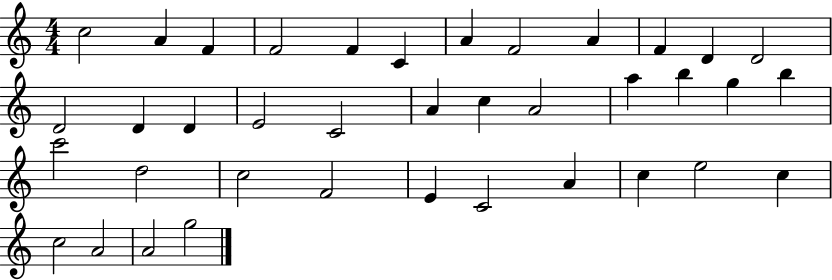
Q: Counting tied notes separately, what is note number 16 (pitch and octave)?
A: E4